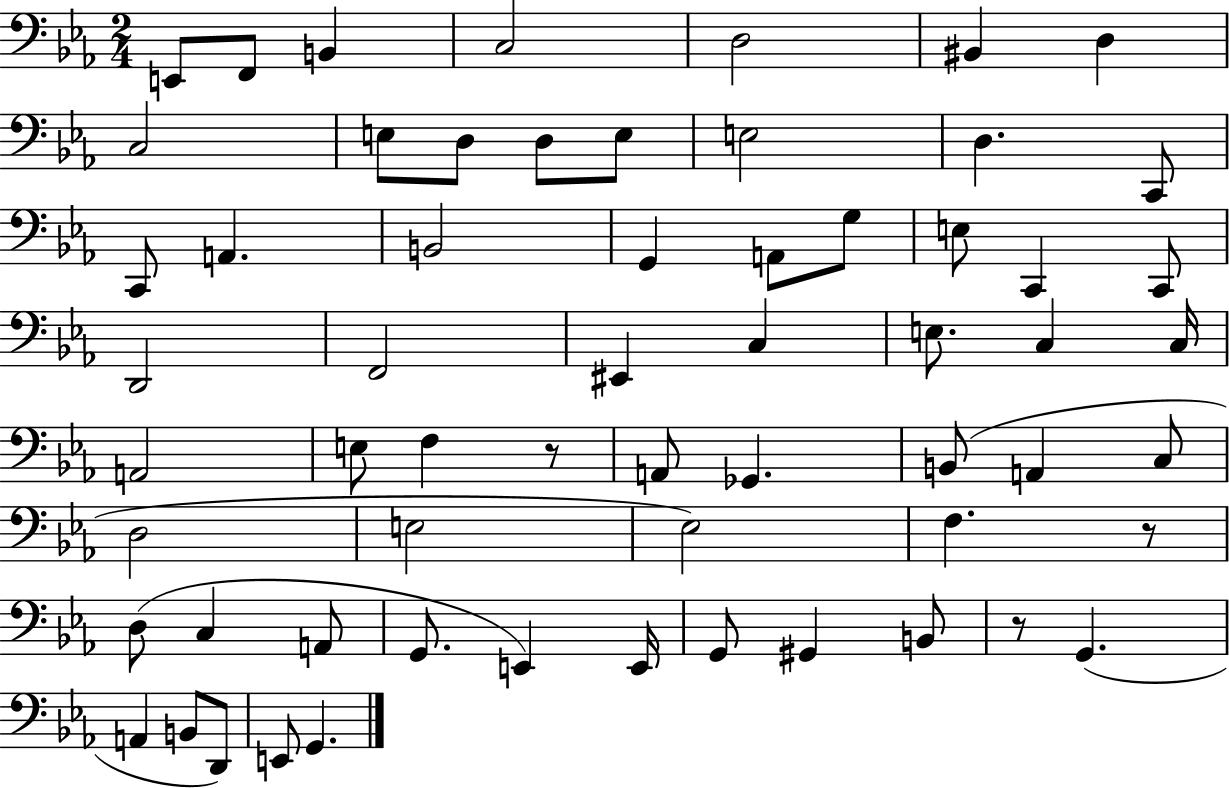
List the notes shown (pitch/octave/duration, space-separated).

E2/e F2/e B2/q C3/h D3/h B#2/q D3/q C3/h E3/e D3/e D3/e E3/e E3/h D3/q. C2/e C2/e A2/q. B2/h G2/q A2/e G3/e E3/e C2/q C2/e D2/h F2/h E#2/q C3/q E3/e. C3/q C3/s A2/h E3/e F3/q R/e A2/e Gb2/q. B2/e A2/q C3/e D3/h E3/h Eb3/h F3/q. R/e D3/e C3/q A2/e G2/e. E2/q E2/s G2/e G#2/q B2/e R/e G2/q. A2/q B2/e D2/e E2/e G2/q.